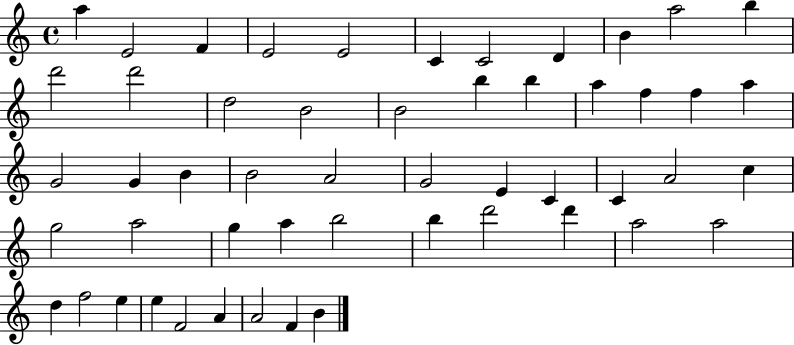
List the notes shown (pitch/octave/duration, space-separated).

A5/q E4/h F4/q E4/h E4/h C4/q C4/h D4/q B4/q A5/h B5/q D6/h D6/h D5/h B4/h B4/h B5/q B5/q A5/q F5/q F5/q A5/q G4/h G4/q B4/q B4/h A4/h G4/h E4/q C4/q C4/q A4/h C5/q G5/h A5/h G5/q A5/q B5/h B5/q D6/h D6/q A5/h A5/h D5/q F5/h E5/q E5/q F4/h A4/q A4/h F4/q B4/q